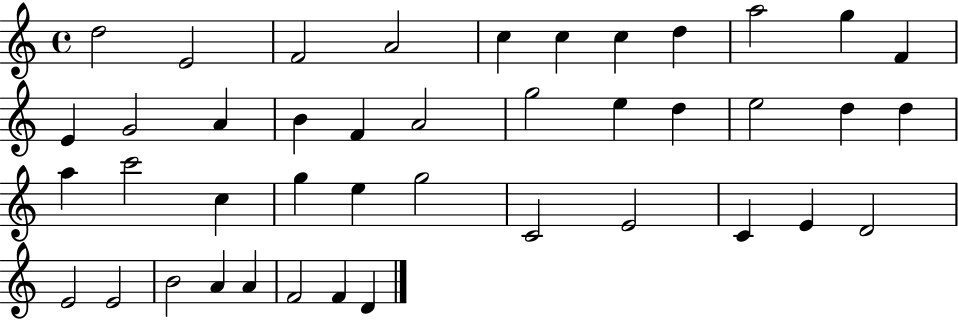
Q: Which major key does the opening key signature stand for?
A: C major